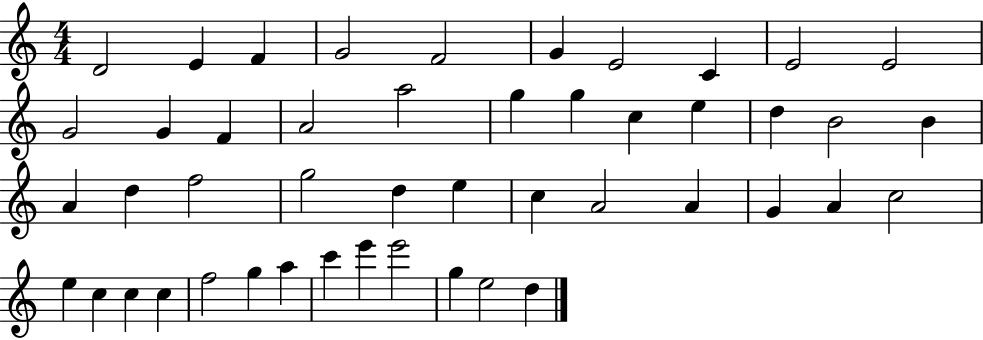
X:1
T:
M:4/4
L:1/8
K:C
D4 E2 F2 | G4 F4 | G2 E4 C2 | E4 E4 |
G4 G2 F2 | A4 a4 | g2 g2 c2 e2 | d2 B4 B2 |
A2 d2 f4 | g4 d2 e2 | c2 A4 A2 | G2 A2 c4 |
e2 c2 c2 c2 | f4 g2 a2 | c'2 e'2 e'4 | g2 e4 d2 |]